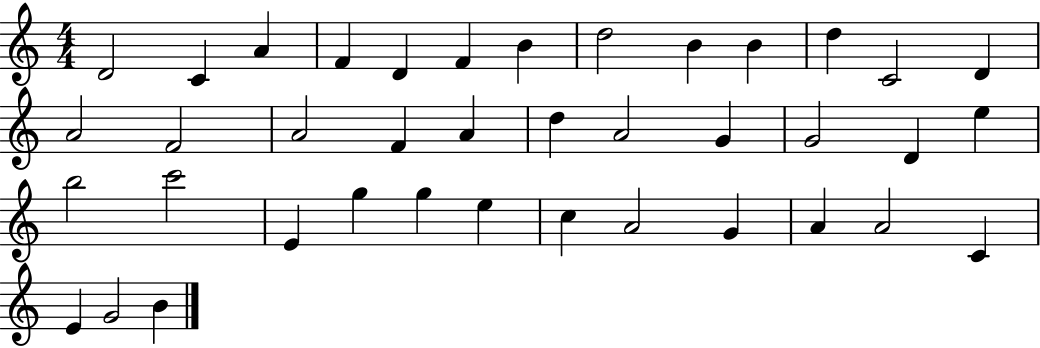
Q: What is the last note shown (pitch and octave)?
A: B4